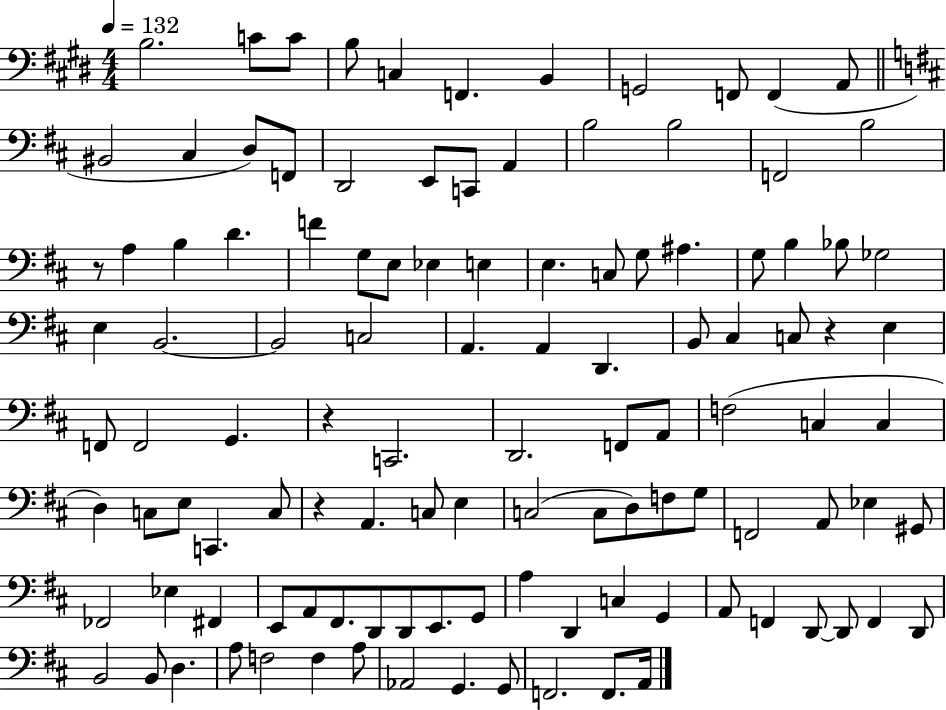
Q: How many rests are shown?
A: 4